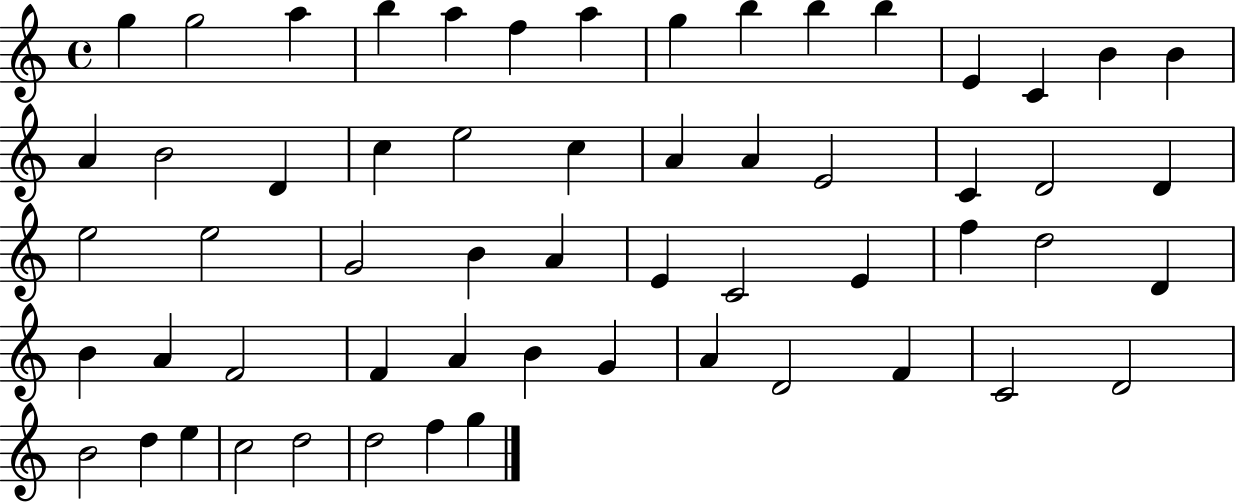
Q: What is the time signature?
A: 4/4